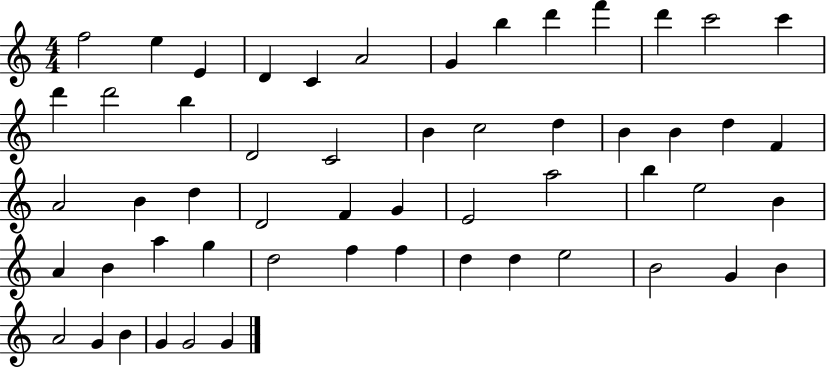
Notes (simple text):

F5/h E5/q E4/q D4/q C4/q A4/h G4/q B5/q D6/q F6/q D6/q C6/h C6/q D6/q D6/h B5/q D4/h C4/h B4/q C5/h D5/q B4/q B4/q D5/q F4/q A4/h B4/q D5/q D4/h F4/q G4/q E4/h A5/h B5/q E5/h B4/q A4/q B4/q A5/q G5/q D5/h F5/q F5/q D5/q D5/q E5/h B4/h G4/q B4/q A4/h G4/q B4/q G4/q G4/h G4/q